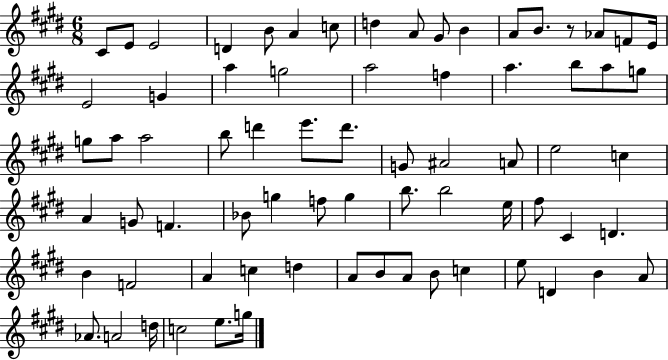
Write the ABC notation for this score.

X:1
T:
M:6/8
L:1/8
K:E
C E E4 | =D2 B A2 =c | =d2 A G B2 | A B3/2 z _A =F E/2 |
E4 =G2 | a2 =g4 | a4 =f2 | a3 b a =g |
=g a a4 | b =d'2 e'3/2 =d'3/2 | =G ^A4 =A | e4 =c2 |
A2 =G =F3 | _B =g2 =f =g2 | b3/2 b4 e/2 | f C2 =D3 |
B2 =F4 | A2 =c2 =d2 | A B A B =c2 | e =D2 B2 A |
_A3/2 =A4 =d/2 | =c4 e3/2 =g/2 |]